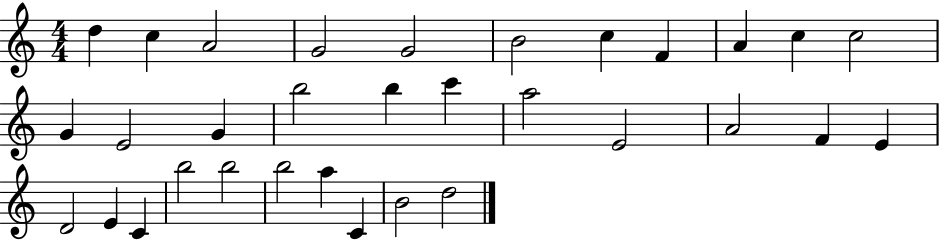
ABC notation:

X:1
T:
M:4/4
L:1/8
K:C
d2 c2 A4 | G4 G4 | B4 c2 F2 | A2 c2 c4 |
G2 E4 G2 | b4 b2 c'2 | a4 E4 | A4 F2 E2 |
D4 E2 C2 | b4 b4 | b4 a2 C2 | B4 d4 |]